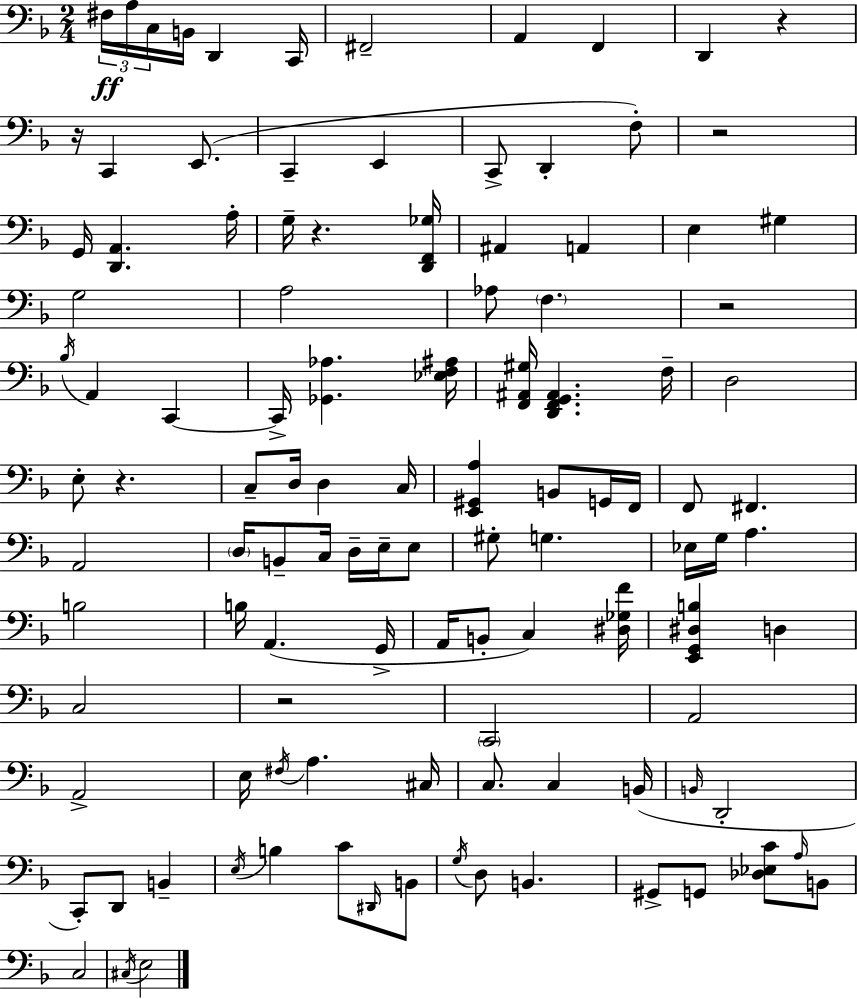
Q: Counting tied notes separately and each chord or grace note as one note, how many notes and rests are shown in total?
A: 112